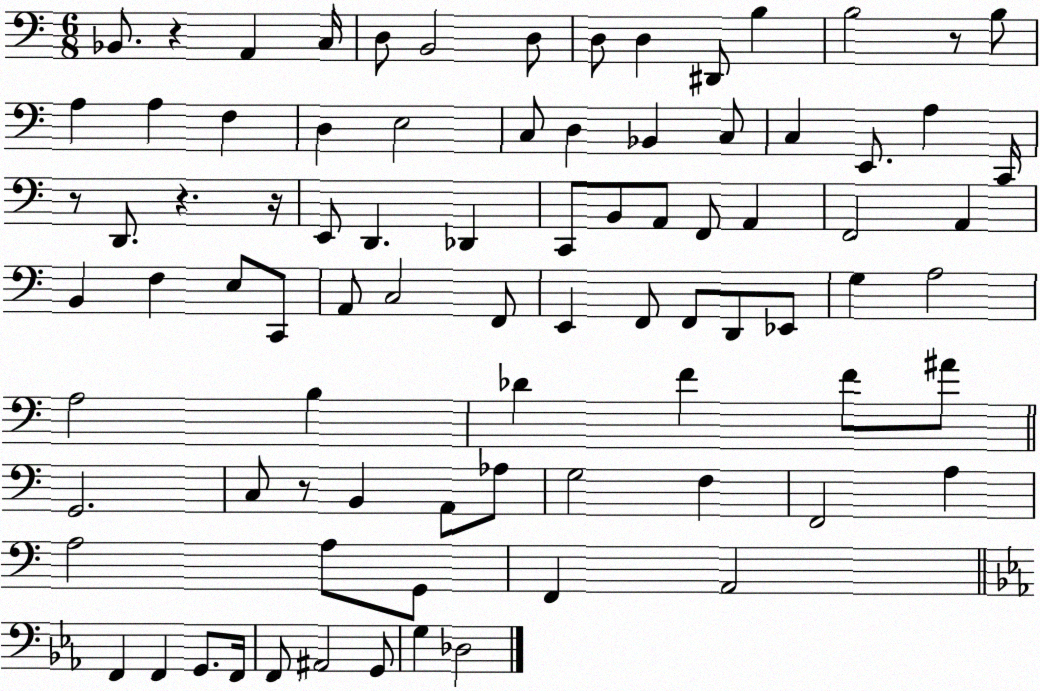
X:1
T:
M:6/8
L:1/8
K:C clef=bass
_B,,3/2 z2 A,,2 C,/2 | D, B,,4 D, | D, D,2 ^D,, B,2 | B,4 z B, |
A,2 A,2 F,2 | D,2 E,4 | C, D,2 _B,,2 C, | C,2 E,,3/2 A,2 C,,/2 |
z D,,3/2 z3 z/2 | E,, D,,3 _D,,2 | C,, B,, A,, F,, A,,2 | F,,4 A,,2 |
B,,2 F,2 E, C,, | A,, C,4 F,, | E,,2 F,, F,, D,, _E,, | G,2 A,4 |
A,4 B,2 | _D2 F2 F ^A ||
K:Am clef=bass
G,,6 | C, z B,,2 A,, _A, | G,4 F,2 | F,,4 A,2 |
A,4 A, G,, | F,,2 A,,4 ||
K:Eb clef=bass
F,,2 F,,2 G,,3/2 F,,/2 | F,, ^A,,4 G,, | G,2 _D,4 |]